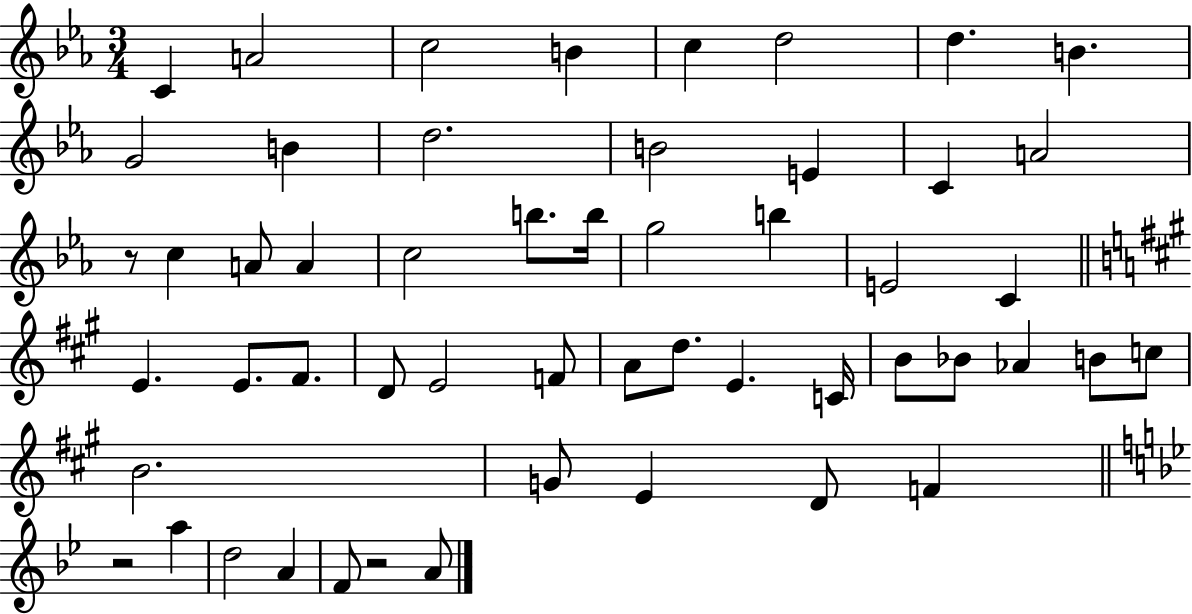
C4/q A4/h C5/h B4/q C5/q D5/h D5/q. B4/q. G4/h B4/q D5/h. B4/h E4/q C4/q A4/h R/e C5/q A4/e A4/q C5/h B5/e. B5/s G5/h B5/q E4/h C4/q E4/q. E4/e. F#4/e. D4/e E4/h F4/e A4/e D5/e. E4/q. C4/s B4/e Bb4/e Ab4/q B4/e C5/e B4/h. G4/e E4/q D4/e F4/q R/h A5/q D5/h A4/q F4/e R/h A4/e